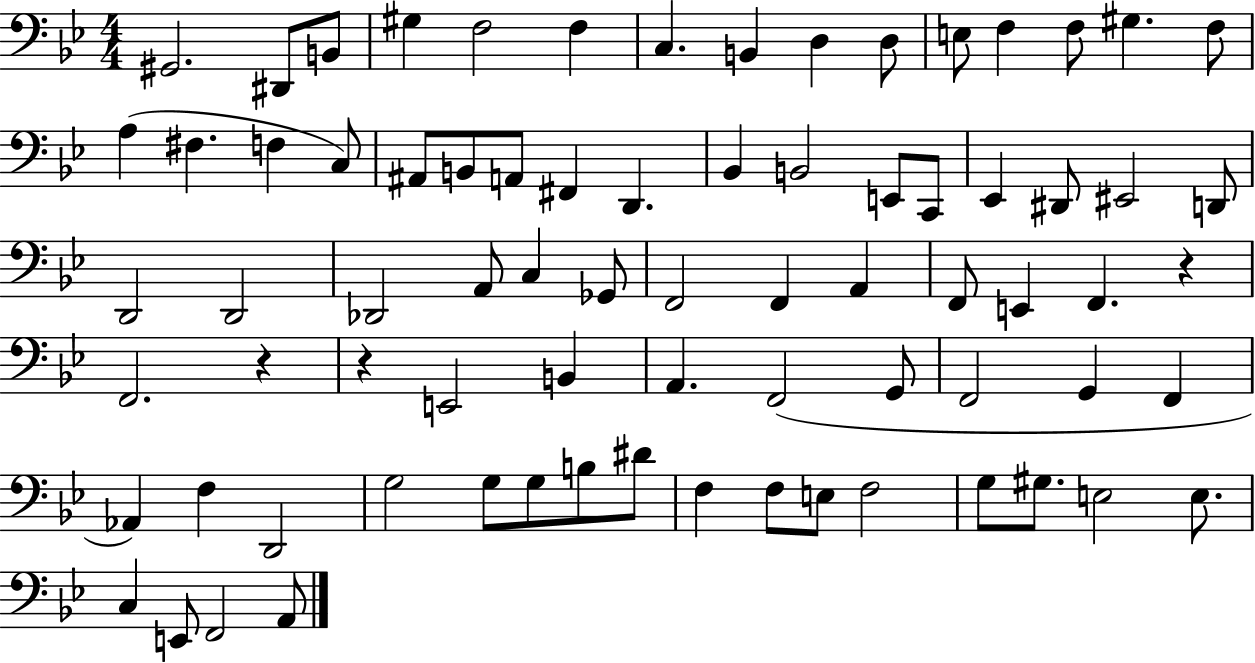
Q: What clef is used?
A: bass